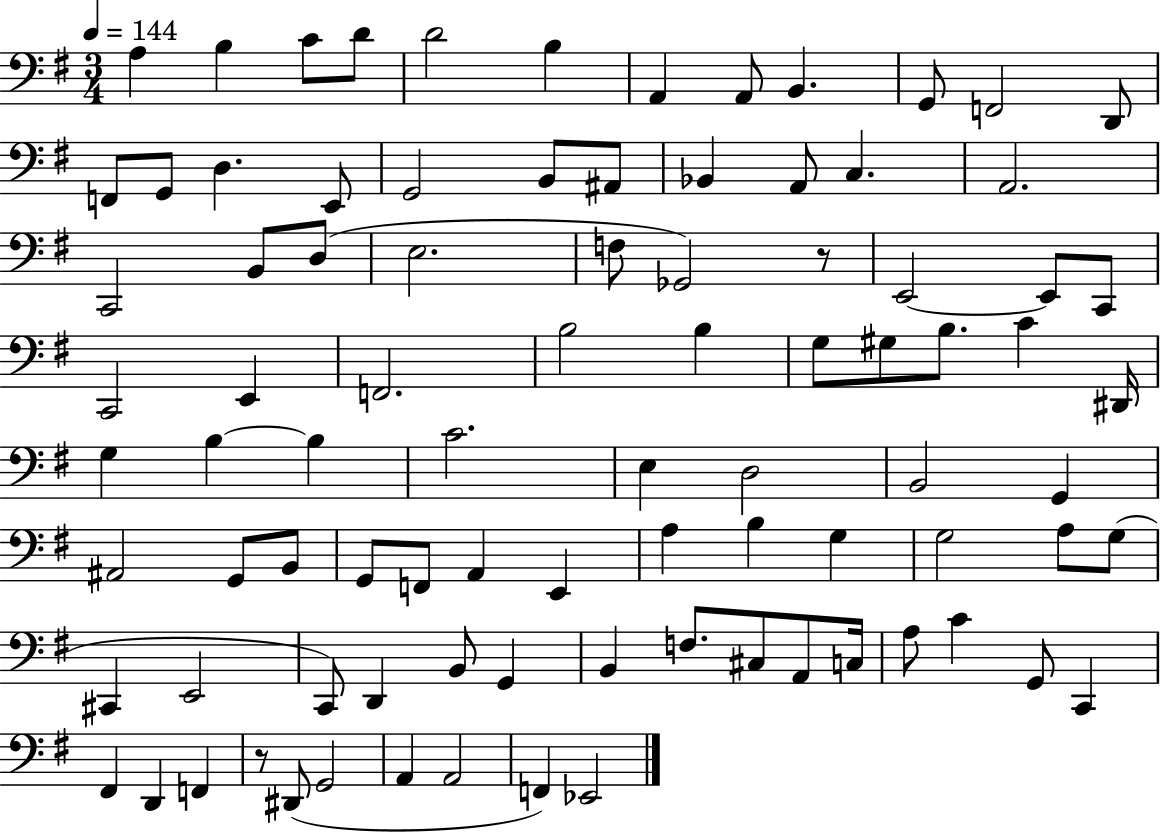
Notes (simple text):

A3/q B3/q C4/e D4/e D4/h B3/q A2/q A2/e B2/q. G2/e F2/h D2/e F2/e G2/e D3/q. E2/e G2/h B2/e A#2/e Bb2/q A2/e C3/q. A2/h. C2/h B2/e D3/e E3/h. F3/e Gb2/h R/e E2/h E2/e C2/e C2/h E2/q F2/h. B3/h B3/q G3/e G#3/e B3/e. C4/q D#2/s G3/q B3/q B3/q C4/h. E3/q D3/h B2/h G2/q A#2/h G2/e B2/e G2/e F2/e A2/q E2/q A3/q B3/q G3/q G3/h A3/e G3/e C#2/q E2/h C2/e D2/q B2/e G2/q B2/q F3/e. C#3/e A2/e C3/s A3/e C4/q G2/e C2/q F#2/q D2/q F2/q R/e D#2/e G2/h A2/q A2/h F2/q Eb2/h